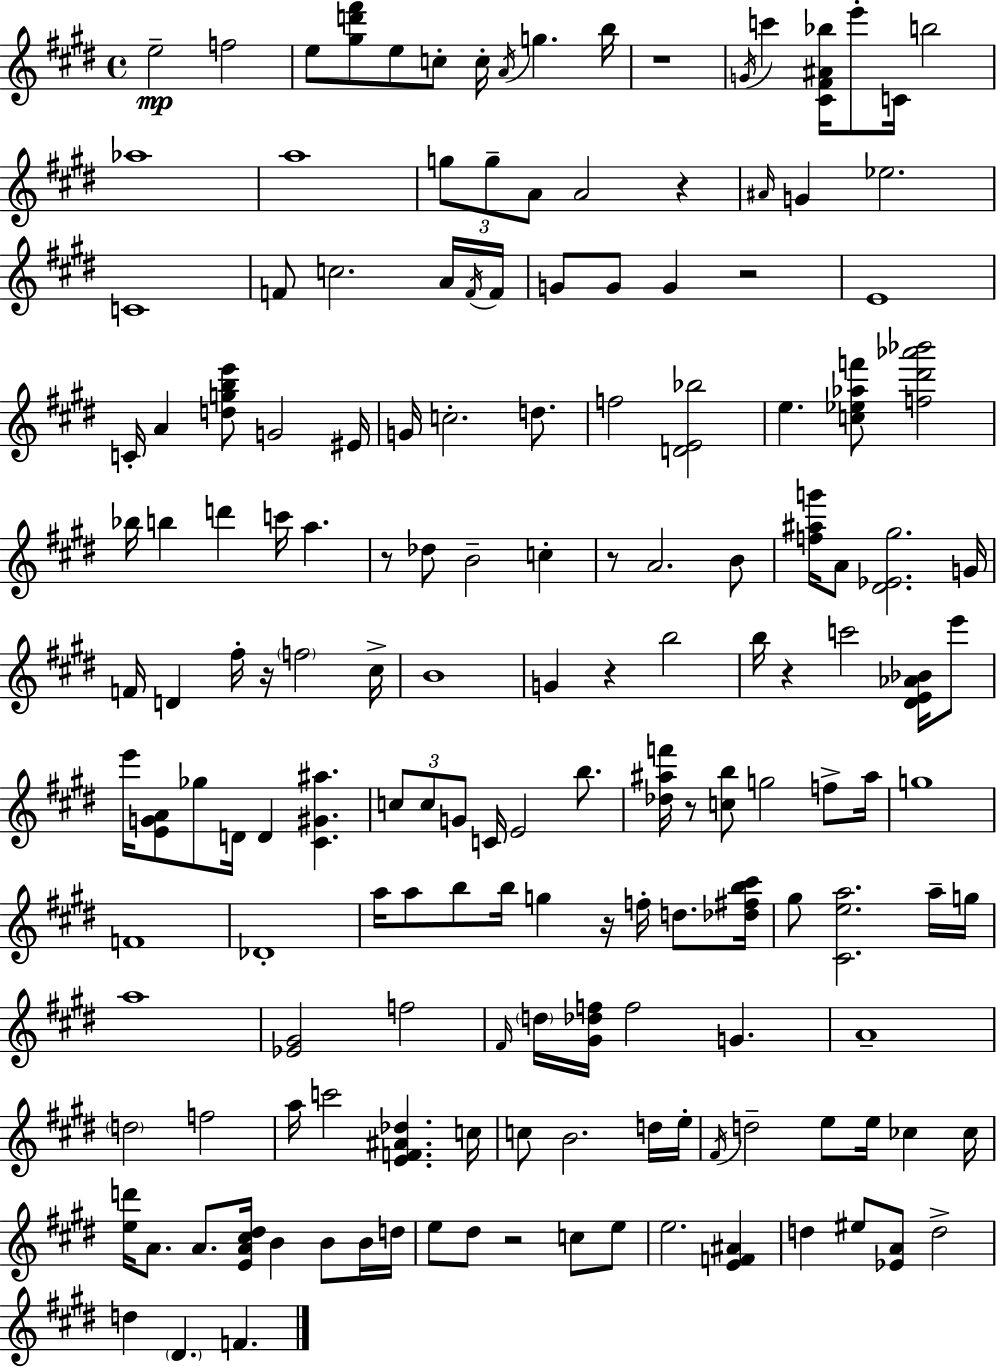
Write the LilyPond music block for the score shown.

{
  \clef treble
  \time 4/4
  \defaultTimeSignature
  \key e \major
  e''2--\mp f''2 | e''8 <gis'' d''' fis'''>8 e''8 c''8-. c''16-. \acciaccatura { a'16 } g''4. b''16 | r1 | \acciaccatura { g'16 } c'''4 <cis' fis' ais' bes''>16 e'''8-. c'16 b''2 | \break aes''1 | a''1 | \tuplet 3/2 { g''8 g''8-- a'8 } a'2 r4 | \grace { ais'16 } g'4 ees''2. | \break c'1 | f'8 c''2. a'16 \acciaccatura { f'16 } f'16 | g'8 g'8 g'4 r2 | e'1 | \break c'16-. a'4 <d'' g'' b'' e'''>8 g'2 eis'16 | g'16 c''2.-. d''8. | f''2 <d' e' bes''>2 | e''4. <c'' ees'' aes'' f'''>8 <f'' dis''' aes''' bes'''>2 | \break bes''16 b''4 d'''4 c'''16 a''4. | r8 des''8 b'2-- c''4-. | r8 a'2. b'8 | <f'' ais'' g'''>16 a'8 <dis' ees' gis''>2. g'16 | \break f'16 d'4 fis''16-. r16 \parenthesize f''2 cis''16-> | b'1 | g'4 r4 b''2 | b''16 r4 c'''2 <dis' e' aes' bes'>16 e'''8 | \break e'''16 <e' g' a'>8 ges''8 d'16 d'4 <cis' gis' ais''>4. | \tuplet 3/2 { c''8 c''8 g'8 } c'16 e'2 b''8. | <des'' ais'' f'''>16 r8 <c'' b''>8 g''2 f''8-> ais''16 | g''1 | \break f'1 | des'1-. | a''16 a''8 b''8 b''16 g''4 r16 f''16-. d''8. <des'' fis'' b'' cis'''>16 | gis''8 <cis' e'' a''>2. a''16-- g''16 | \break a''1 | <ees' gis'>2 f''2 | \grace { fis'16 } \parenthesize d''16 <gis' des'' f''>16 f''2 g'4. | a'1-- | \break \parenthesize d''2 f''2 | a''16 c'''2 <e' f' ais' des''>4. c''16 | c''8 b'2. d''16 e''16-. | \acciaccatura { fis'16 } d''2-- e''8 e''16 ces''4 ces''16 | \break <e'' d'''>16 a'8. a'8. <e' a' cis'' dis''>16 b'4 b'8 b'16 d''16 | e''8 dis''8 r2 c''8 e''8 | e''2. <e' f' ais'>4 | d''4 eis''8 <ees' a'>8 d''2-> | \break d''4 \parenthesize dis'4. f'4. | \bar "|."
}